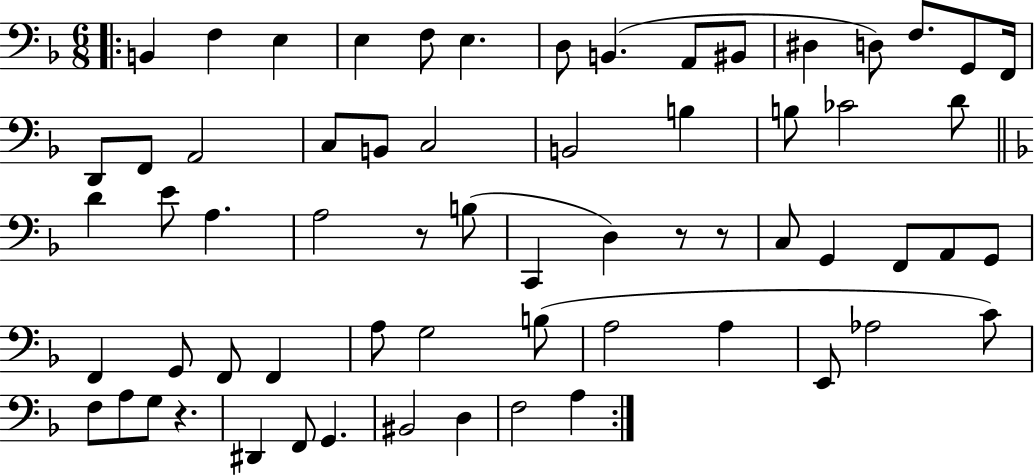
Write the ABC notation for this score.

X:1
T:
M:6/8
L:1/8
K:F clef=bass
|: =B,,2 F,2 E,2 | E,2 F, E,3 | D, (=B,,3 A,, ^B,, | ^D,2 =D,) F,3/2 G,, F,,/2 |
D,, F,, A,,4 | C, =B,, C,4 | =B,,4 =B,2 | =B, _C4 D ||
K:Dm clef=bass
D2 E A,3 | A,4 z (=B, | C,,2 D,2) z z | C, G,,2 F,, A,, G,, |
F,,2 G,, F,, F,,2 | A, G,4 (=B, | A,4 A,2 | E,, _A,4 C) |
F, A, G, z3 | ^D,,2 F,, G,,3 | ^B,,4 D,2 | F,4 A,2 :|